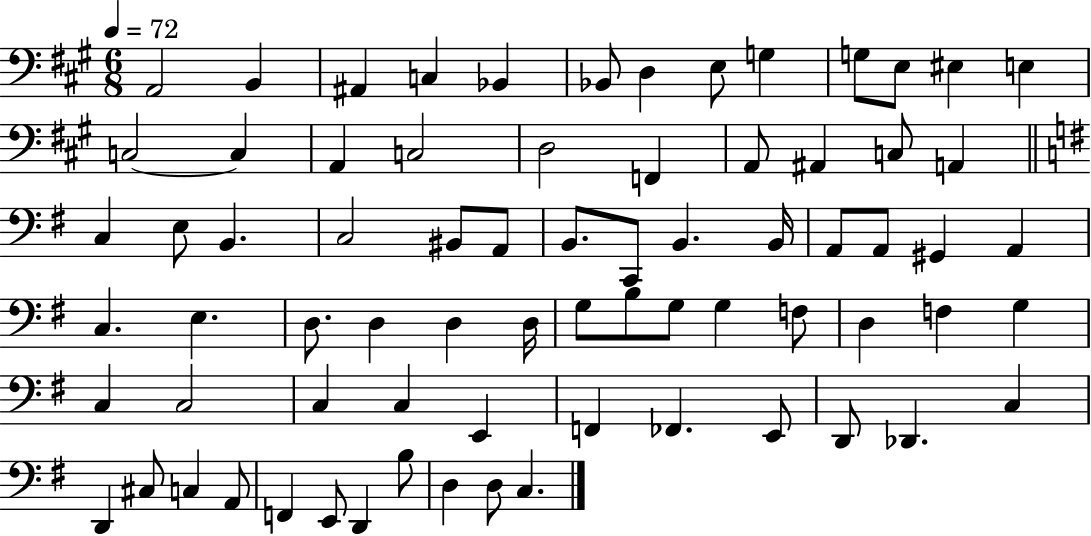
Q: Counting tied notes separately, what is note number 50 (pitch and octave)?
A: F3